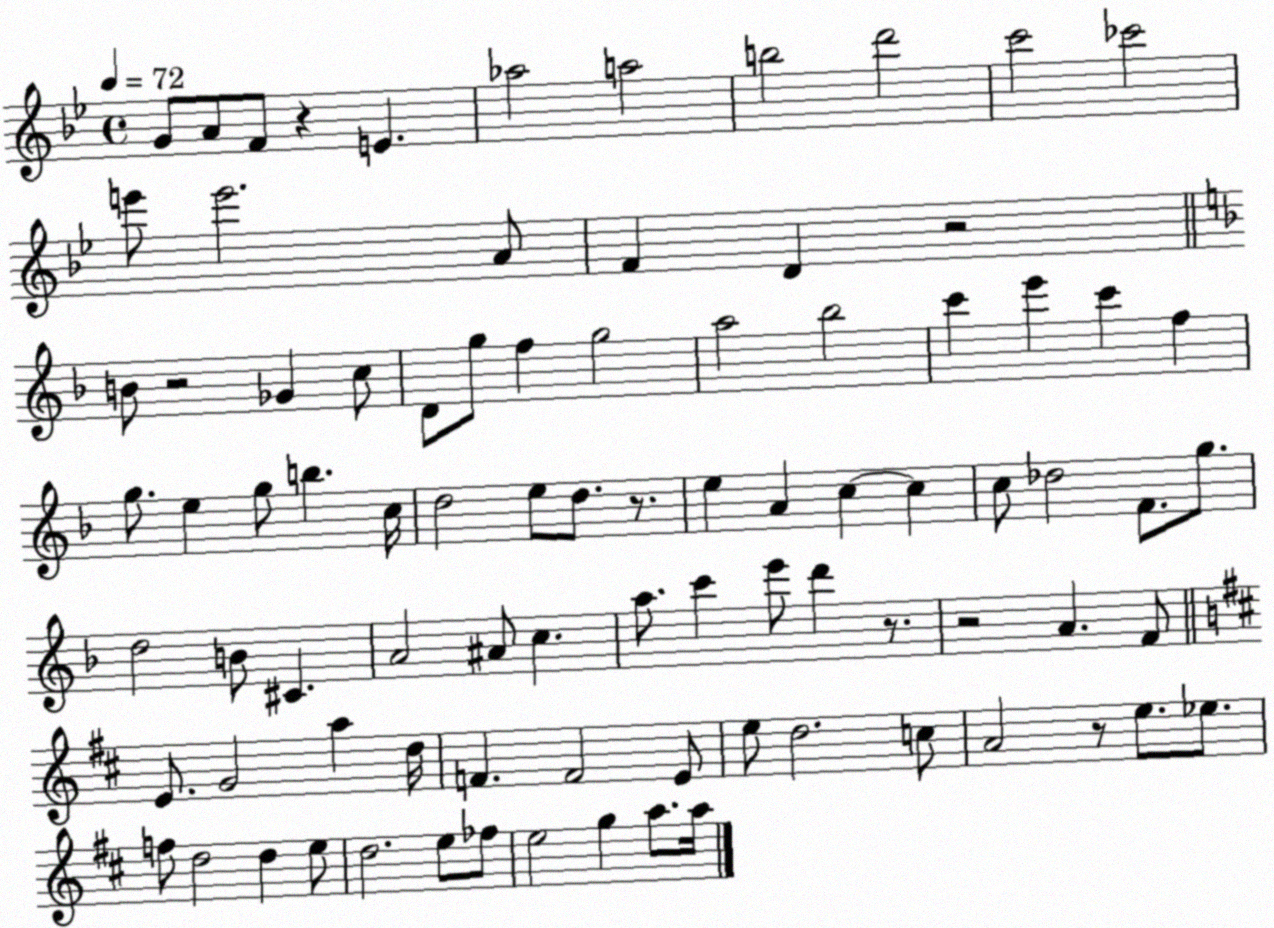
X:1
T:
M:C
L:1/8
Q:1/4=72
K:Bb
G A F z2 =E3 | _a4 =a4 | =b4 d'4 | c'4 _c'4 |
=e' =e'6 A | F2 D2 z4 ||
K:Dm
=B z4 _G2 c | D g f2 g4 | a4 b4 | c'2 e'2 c'2 f2 |
g3/2 e2 g =b3 c/2 | d4 e d3/2 z3/2 | e2 A2 c2- c2 | c _d4 F3/2 g3/2 |
d4 =B ^C3 | A4 ^A c3 | a3/2 c'2 e' d'2 z3/2 | z4 A3 F ||
K:D
E3/2 G4 a2 d/2 | =F3 =F4 E | e d6 =c | A4 z e3/2 _e3/2 |
=f d4 d2 e | d6 e _f | e4 g2 a3/2 a/2 |]